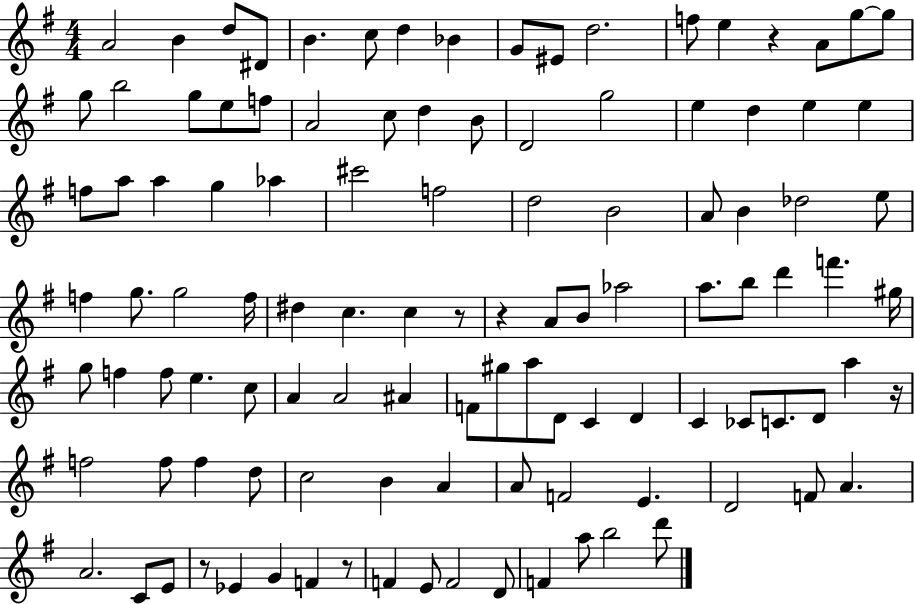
X:1
T:
M:4/4
L:1/8
K:G
A4 B2 d ^D | B3 c d2 _B2 | G ^E d6 | =f e2 z2 A g- g |
g b4 g e =f | A4 c d2 B | D4 g4 | e2 d2 e2 e2 |
=f a a2 g2 _a2 | ^c'4 =f4 | d4 B4 | A B2 _d4 e |
=f2 g3/2 g4 =f/2 | ^d2 c3 c2 z | z2 A B _a4 | a3/2 b d'2 =f'3 ^g/2 |
g =f2 =f e3 c | A2 A4 ^A2 | =F ^g a D C2 D2 | C2 _C =C3/2 D a2 z/2 |
=f4 =f =f2 d | c4 B2 A2 | A =F4 E3 | D4 =F A3 |
A6 C E | z _E2 G2 =F2 z | =F2 E =F4 D | =F2 a b4 d' |]